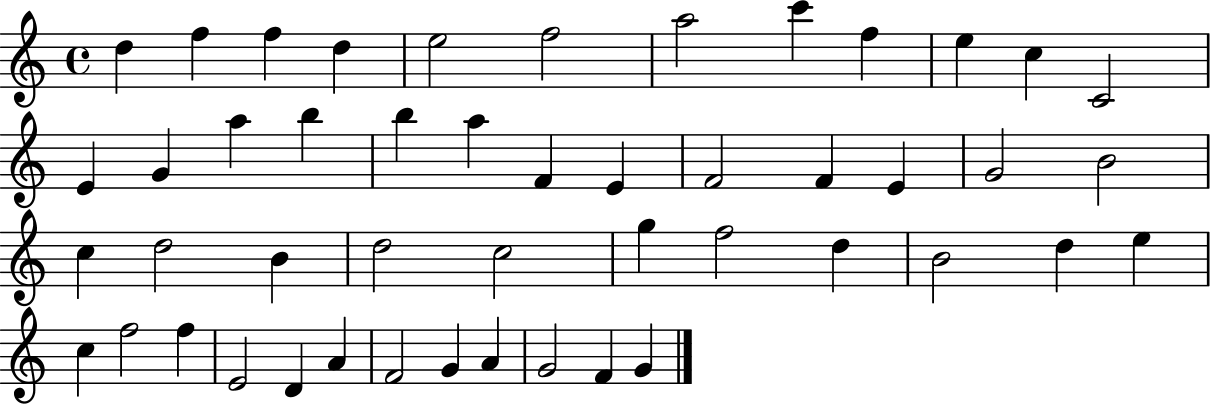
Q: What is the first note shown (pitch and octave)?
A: D5